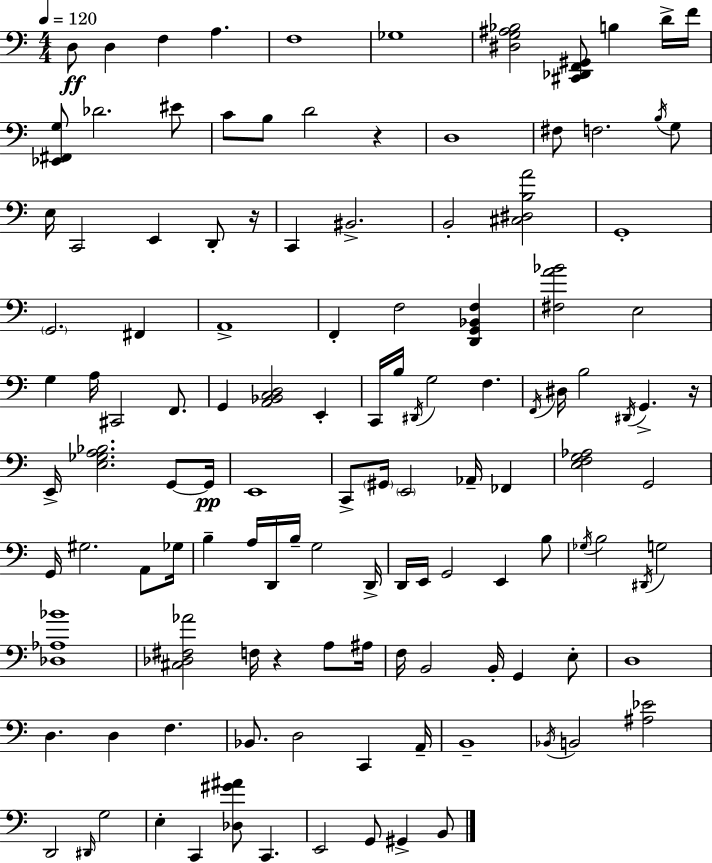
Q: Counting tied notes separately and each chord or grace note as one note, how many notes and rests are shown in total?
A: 124